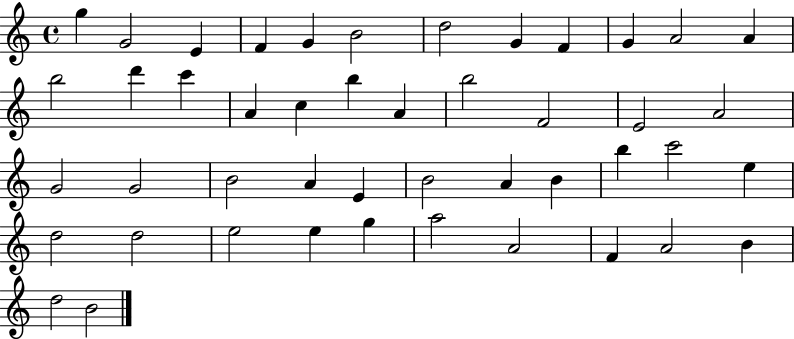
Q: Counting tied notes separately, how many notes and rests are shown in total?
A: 46